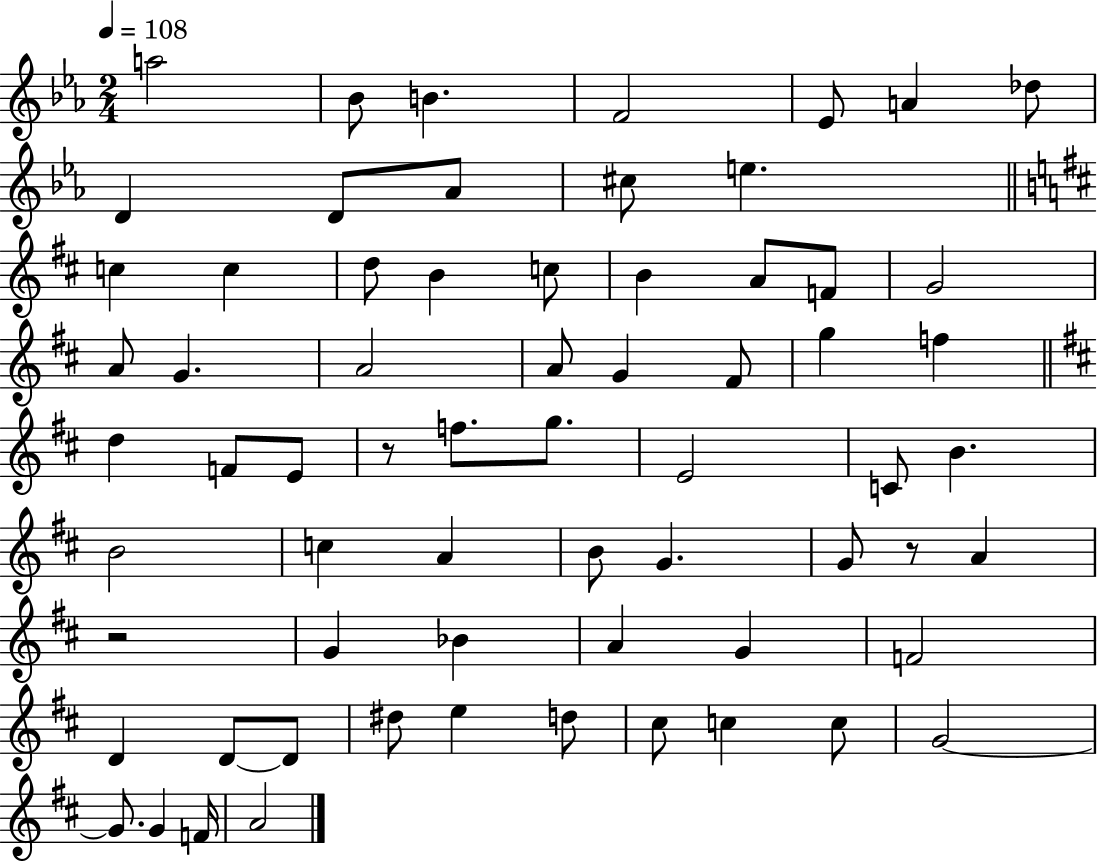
{
  \clef treble
  \numericTimeSignature
  \time 2/4
  \key ees \major
  \tempo 4 = 108
  a''2 | bes'8 b'4. | f'2 | ees'8 a'4 des''8 | \break d'4 d'8 aes'8 | cis''8 e''4. | \bar "||" \break \key d \major c''4 c''4 | d''8 b'4 c''8 | b'4 a'8 f'8 | g'2 | \break a'8 g'4. | a'2 | a'8 g'4 fis'8 | g''4 f''4 | \break \bar "||" \break \key d \major d''4 f'8 e'8 | r8 f''8. g''8. | e'2 | c'8 b'4. | \break b'2 | c''4 a'4 | b'8 g'4. | g'8 r8 a'4 | \break r2 | g'4 bes'4 | a'4 g'4 | f'2 | \break d'4 d'8~ d'8 | dis''8 e''4 d''8 | cis''8 c''4 c''8 | g'2~ | \break g'8. g'4 f'16 | a'2 | \bar "|."
}